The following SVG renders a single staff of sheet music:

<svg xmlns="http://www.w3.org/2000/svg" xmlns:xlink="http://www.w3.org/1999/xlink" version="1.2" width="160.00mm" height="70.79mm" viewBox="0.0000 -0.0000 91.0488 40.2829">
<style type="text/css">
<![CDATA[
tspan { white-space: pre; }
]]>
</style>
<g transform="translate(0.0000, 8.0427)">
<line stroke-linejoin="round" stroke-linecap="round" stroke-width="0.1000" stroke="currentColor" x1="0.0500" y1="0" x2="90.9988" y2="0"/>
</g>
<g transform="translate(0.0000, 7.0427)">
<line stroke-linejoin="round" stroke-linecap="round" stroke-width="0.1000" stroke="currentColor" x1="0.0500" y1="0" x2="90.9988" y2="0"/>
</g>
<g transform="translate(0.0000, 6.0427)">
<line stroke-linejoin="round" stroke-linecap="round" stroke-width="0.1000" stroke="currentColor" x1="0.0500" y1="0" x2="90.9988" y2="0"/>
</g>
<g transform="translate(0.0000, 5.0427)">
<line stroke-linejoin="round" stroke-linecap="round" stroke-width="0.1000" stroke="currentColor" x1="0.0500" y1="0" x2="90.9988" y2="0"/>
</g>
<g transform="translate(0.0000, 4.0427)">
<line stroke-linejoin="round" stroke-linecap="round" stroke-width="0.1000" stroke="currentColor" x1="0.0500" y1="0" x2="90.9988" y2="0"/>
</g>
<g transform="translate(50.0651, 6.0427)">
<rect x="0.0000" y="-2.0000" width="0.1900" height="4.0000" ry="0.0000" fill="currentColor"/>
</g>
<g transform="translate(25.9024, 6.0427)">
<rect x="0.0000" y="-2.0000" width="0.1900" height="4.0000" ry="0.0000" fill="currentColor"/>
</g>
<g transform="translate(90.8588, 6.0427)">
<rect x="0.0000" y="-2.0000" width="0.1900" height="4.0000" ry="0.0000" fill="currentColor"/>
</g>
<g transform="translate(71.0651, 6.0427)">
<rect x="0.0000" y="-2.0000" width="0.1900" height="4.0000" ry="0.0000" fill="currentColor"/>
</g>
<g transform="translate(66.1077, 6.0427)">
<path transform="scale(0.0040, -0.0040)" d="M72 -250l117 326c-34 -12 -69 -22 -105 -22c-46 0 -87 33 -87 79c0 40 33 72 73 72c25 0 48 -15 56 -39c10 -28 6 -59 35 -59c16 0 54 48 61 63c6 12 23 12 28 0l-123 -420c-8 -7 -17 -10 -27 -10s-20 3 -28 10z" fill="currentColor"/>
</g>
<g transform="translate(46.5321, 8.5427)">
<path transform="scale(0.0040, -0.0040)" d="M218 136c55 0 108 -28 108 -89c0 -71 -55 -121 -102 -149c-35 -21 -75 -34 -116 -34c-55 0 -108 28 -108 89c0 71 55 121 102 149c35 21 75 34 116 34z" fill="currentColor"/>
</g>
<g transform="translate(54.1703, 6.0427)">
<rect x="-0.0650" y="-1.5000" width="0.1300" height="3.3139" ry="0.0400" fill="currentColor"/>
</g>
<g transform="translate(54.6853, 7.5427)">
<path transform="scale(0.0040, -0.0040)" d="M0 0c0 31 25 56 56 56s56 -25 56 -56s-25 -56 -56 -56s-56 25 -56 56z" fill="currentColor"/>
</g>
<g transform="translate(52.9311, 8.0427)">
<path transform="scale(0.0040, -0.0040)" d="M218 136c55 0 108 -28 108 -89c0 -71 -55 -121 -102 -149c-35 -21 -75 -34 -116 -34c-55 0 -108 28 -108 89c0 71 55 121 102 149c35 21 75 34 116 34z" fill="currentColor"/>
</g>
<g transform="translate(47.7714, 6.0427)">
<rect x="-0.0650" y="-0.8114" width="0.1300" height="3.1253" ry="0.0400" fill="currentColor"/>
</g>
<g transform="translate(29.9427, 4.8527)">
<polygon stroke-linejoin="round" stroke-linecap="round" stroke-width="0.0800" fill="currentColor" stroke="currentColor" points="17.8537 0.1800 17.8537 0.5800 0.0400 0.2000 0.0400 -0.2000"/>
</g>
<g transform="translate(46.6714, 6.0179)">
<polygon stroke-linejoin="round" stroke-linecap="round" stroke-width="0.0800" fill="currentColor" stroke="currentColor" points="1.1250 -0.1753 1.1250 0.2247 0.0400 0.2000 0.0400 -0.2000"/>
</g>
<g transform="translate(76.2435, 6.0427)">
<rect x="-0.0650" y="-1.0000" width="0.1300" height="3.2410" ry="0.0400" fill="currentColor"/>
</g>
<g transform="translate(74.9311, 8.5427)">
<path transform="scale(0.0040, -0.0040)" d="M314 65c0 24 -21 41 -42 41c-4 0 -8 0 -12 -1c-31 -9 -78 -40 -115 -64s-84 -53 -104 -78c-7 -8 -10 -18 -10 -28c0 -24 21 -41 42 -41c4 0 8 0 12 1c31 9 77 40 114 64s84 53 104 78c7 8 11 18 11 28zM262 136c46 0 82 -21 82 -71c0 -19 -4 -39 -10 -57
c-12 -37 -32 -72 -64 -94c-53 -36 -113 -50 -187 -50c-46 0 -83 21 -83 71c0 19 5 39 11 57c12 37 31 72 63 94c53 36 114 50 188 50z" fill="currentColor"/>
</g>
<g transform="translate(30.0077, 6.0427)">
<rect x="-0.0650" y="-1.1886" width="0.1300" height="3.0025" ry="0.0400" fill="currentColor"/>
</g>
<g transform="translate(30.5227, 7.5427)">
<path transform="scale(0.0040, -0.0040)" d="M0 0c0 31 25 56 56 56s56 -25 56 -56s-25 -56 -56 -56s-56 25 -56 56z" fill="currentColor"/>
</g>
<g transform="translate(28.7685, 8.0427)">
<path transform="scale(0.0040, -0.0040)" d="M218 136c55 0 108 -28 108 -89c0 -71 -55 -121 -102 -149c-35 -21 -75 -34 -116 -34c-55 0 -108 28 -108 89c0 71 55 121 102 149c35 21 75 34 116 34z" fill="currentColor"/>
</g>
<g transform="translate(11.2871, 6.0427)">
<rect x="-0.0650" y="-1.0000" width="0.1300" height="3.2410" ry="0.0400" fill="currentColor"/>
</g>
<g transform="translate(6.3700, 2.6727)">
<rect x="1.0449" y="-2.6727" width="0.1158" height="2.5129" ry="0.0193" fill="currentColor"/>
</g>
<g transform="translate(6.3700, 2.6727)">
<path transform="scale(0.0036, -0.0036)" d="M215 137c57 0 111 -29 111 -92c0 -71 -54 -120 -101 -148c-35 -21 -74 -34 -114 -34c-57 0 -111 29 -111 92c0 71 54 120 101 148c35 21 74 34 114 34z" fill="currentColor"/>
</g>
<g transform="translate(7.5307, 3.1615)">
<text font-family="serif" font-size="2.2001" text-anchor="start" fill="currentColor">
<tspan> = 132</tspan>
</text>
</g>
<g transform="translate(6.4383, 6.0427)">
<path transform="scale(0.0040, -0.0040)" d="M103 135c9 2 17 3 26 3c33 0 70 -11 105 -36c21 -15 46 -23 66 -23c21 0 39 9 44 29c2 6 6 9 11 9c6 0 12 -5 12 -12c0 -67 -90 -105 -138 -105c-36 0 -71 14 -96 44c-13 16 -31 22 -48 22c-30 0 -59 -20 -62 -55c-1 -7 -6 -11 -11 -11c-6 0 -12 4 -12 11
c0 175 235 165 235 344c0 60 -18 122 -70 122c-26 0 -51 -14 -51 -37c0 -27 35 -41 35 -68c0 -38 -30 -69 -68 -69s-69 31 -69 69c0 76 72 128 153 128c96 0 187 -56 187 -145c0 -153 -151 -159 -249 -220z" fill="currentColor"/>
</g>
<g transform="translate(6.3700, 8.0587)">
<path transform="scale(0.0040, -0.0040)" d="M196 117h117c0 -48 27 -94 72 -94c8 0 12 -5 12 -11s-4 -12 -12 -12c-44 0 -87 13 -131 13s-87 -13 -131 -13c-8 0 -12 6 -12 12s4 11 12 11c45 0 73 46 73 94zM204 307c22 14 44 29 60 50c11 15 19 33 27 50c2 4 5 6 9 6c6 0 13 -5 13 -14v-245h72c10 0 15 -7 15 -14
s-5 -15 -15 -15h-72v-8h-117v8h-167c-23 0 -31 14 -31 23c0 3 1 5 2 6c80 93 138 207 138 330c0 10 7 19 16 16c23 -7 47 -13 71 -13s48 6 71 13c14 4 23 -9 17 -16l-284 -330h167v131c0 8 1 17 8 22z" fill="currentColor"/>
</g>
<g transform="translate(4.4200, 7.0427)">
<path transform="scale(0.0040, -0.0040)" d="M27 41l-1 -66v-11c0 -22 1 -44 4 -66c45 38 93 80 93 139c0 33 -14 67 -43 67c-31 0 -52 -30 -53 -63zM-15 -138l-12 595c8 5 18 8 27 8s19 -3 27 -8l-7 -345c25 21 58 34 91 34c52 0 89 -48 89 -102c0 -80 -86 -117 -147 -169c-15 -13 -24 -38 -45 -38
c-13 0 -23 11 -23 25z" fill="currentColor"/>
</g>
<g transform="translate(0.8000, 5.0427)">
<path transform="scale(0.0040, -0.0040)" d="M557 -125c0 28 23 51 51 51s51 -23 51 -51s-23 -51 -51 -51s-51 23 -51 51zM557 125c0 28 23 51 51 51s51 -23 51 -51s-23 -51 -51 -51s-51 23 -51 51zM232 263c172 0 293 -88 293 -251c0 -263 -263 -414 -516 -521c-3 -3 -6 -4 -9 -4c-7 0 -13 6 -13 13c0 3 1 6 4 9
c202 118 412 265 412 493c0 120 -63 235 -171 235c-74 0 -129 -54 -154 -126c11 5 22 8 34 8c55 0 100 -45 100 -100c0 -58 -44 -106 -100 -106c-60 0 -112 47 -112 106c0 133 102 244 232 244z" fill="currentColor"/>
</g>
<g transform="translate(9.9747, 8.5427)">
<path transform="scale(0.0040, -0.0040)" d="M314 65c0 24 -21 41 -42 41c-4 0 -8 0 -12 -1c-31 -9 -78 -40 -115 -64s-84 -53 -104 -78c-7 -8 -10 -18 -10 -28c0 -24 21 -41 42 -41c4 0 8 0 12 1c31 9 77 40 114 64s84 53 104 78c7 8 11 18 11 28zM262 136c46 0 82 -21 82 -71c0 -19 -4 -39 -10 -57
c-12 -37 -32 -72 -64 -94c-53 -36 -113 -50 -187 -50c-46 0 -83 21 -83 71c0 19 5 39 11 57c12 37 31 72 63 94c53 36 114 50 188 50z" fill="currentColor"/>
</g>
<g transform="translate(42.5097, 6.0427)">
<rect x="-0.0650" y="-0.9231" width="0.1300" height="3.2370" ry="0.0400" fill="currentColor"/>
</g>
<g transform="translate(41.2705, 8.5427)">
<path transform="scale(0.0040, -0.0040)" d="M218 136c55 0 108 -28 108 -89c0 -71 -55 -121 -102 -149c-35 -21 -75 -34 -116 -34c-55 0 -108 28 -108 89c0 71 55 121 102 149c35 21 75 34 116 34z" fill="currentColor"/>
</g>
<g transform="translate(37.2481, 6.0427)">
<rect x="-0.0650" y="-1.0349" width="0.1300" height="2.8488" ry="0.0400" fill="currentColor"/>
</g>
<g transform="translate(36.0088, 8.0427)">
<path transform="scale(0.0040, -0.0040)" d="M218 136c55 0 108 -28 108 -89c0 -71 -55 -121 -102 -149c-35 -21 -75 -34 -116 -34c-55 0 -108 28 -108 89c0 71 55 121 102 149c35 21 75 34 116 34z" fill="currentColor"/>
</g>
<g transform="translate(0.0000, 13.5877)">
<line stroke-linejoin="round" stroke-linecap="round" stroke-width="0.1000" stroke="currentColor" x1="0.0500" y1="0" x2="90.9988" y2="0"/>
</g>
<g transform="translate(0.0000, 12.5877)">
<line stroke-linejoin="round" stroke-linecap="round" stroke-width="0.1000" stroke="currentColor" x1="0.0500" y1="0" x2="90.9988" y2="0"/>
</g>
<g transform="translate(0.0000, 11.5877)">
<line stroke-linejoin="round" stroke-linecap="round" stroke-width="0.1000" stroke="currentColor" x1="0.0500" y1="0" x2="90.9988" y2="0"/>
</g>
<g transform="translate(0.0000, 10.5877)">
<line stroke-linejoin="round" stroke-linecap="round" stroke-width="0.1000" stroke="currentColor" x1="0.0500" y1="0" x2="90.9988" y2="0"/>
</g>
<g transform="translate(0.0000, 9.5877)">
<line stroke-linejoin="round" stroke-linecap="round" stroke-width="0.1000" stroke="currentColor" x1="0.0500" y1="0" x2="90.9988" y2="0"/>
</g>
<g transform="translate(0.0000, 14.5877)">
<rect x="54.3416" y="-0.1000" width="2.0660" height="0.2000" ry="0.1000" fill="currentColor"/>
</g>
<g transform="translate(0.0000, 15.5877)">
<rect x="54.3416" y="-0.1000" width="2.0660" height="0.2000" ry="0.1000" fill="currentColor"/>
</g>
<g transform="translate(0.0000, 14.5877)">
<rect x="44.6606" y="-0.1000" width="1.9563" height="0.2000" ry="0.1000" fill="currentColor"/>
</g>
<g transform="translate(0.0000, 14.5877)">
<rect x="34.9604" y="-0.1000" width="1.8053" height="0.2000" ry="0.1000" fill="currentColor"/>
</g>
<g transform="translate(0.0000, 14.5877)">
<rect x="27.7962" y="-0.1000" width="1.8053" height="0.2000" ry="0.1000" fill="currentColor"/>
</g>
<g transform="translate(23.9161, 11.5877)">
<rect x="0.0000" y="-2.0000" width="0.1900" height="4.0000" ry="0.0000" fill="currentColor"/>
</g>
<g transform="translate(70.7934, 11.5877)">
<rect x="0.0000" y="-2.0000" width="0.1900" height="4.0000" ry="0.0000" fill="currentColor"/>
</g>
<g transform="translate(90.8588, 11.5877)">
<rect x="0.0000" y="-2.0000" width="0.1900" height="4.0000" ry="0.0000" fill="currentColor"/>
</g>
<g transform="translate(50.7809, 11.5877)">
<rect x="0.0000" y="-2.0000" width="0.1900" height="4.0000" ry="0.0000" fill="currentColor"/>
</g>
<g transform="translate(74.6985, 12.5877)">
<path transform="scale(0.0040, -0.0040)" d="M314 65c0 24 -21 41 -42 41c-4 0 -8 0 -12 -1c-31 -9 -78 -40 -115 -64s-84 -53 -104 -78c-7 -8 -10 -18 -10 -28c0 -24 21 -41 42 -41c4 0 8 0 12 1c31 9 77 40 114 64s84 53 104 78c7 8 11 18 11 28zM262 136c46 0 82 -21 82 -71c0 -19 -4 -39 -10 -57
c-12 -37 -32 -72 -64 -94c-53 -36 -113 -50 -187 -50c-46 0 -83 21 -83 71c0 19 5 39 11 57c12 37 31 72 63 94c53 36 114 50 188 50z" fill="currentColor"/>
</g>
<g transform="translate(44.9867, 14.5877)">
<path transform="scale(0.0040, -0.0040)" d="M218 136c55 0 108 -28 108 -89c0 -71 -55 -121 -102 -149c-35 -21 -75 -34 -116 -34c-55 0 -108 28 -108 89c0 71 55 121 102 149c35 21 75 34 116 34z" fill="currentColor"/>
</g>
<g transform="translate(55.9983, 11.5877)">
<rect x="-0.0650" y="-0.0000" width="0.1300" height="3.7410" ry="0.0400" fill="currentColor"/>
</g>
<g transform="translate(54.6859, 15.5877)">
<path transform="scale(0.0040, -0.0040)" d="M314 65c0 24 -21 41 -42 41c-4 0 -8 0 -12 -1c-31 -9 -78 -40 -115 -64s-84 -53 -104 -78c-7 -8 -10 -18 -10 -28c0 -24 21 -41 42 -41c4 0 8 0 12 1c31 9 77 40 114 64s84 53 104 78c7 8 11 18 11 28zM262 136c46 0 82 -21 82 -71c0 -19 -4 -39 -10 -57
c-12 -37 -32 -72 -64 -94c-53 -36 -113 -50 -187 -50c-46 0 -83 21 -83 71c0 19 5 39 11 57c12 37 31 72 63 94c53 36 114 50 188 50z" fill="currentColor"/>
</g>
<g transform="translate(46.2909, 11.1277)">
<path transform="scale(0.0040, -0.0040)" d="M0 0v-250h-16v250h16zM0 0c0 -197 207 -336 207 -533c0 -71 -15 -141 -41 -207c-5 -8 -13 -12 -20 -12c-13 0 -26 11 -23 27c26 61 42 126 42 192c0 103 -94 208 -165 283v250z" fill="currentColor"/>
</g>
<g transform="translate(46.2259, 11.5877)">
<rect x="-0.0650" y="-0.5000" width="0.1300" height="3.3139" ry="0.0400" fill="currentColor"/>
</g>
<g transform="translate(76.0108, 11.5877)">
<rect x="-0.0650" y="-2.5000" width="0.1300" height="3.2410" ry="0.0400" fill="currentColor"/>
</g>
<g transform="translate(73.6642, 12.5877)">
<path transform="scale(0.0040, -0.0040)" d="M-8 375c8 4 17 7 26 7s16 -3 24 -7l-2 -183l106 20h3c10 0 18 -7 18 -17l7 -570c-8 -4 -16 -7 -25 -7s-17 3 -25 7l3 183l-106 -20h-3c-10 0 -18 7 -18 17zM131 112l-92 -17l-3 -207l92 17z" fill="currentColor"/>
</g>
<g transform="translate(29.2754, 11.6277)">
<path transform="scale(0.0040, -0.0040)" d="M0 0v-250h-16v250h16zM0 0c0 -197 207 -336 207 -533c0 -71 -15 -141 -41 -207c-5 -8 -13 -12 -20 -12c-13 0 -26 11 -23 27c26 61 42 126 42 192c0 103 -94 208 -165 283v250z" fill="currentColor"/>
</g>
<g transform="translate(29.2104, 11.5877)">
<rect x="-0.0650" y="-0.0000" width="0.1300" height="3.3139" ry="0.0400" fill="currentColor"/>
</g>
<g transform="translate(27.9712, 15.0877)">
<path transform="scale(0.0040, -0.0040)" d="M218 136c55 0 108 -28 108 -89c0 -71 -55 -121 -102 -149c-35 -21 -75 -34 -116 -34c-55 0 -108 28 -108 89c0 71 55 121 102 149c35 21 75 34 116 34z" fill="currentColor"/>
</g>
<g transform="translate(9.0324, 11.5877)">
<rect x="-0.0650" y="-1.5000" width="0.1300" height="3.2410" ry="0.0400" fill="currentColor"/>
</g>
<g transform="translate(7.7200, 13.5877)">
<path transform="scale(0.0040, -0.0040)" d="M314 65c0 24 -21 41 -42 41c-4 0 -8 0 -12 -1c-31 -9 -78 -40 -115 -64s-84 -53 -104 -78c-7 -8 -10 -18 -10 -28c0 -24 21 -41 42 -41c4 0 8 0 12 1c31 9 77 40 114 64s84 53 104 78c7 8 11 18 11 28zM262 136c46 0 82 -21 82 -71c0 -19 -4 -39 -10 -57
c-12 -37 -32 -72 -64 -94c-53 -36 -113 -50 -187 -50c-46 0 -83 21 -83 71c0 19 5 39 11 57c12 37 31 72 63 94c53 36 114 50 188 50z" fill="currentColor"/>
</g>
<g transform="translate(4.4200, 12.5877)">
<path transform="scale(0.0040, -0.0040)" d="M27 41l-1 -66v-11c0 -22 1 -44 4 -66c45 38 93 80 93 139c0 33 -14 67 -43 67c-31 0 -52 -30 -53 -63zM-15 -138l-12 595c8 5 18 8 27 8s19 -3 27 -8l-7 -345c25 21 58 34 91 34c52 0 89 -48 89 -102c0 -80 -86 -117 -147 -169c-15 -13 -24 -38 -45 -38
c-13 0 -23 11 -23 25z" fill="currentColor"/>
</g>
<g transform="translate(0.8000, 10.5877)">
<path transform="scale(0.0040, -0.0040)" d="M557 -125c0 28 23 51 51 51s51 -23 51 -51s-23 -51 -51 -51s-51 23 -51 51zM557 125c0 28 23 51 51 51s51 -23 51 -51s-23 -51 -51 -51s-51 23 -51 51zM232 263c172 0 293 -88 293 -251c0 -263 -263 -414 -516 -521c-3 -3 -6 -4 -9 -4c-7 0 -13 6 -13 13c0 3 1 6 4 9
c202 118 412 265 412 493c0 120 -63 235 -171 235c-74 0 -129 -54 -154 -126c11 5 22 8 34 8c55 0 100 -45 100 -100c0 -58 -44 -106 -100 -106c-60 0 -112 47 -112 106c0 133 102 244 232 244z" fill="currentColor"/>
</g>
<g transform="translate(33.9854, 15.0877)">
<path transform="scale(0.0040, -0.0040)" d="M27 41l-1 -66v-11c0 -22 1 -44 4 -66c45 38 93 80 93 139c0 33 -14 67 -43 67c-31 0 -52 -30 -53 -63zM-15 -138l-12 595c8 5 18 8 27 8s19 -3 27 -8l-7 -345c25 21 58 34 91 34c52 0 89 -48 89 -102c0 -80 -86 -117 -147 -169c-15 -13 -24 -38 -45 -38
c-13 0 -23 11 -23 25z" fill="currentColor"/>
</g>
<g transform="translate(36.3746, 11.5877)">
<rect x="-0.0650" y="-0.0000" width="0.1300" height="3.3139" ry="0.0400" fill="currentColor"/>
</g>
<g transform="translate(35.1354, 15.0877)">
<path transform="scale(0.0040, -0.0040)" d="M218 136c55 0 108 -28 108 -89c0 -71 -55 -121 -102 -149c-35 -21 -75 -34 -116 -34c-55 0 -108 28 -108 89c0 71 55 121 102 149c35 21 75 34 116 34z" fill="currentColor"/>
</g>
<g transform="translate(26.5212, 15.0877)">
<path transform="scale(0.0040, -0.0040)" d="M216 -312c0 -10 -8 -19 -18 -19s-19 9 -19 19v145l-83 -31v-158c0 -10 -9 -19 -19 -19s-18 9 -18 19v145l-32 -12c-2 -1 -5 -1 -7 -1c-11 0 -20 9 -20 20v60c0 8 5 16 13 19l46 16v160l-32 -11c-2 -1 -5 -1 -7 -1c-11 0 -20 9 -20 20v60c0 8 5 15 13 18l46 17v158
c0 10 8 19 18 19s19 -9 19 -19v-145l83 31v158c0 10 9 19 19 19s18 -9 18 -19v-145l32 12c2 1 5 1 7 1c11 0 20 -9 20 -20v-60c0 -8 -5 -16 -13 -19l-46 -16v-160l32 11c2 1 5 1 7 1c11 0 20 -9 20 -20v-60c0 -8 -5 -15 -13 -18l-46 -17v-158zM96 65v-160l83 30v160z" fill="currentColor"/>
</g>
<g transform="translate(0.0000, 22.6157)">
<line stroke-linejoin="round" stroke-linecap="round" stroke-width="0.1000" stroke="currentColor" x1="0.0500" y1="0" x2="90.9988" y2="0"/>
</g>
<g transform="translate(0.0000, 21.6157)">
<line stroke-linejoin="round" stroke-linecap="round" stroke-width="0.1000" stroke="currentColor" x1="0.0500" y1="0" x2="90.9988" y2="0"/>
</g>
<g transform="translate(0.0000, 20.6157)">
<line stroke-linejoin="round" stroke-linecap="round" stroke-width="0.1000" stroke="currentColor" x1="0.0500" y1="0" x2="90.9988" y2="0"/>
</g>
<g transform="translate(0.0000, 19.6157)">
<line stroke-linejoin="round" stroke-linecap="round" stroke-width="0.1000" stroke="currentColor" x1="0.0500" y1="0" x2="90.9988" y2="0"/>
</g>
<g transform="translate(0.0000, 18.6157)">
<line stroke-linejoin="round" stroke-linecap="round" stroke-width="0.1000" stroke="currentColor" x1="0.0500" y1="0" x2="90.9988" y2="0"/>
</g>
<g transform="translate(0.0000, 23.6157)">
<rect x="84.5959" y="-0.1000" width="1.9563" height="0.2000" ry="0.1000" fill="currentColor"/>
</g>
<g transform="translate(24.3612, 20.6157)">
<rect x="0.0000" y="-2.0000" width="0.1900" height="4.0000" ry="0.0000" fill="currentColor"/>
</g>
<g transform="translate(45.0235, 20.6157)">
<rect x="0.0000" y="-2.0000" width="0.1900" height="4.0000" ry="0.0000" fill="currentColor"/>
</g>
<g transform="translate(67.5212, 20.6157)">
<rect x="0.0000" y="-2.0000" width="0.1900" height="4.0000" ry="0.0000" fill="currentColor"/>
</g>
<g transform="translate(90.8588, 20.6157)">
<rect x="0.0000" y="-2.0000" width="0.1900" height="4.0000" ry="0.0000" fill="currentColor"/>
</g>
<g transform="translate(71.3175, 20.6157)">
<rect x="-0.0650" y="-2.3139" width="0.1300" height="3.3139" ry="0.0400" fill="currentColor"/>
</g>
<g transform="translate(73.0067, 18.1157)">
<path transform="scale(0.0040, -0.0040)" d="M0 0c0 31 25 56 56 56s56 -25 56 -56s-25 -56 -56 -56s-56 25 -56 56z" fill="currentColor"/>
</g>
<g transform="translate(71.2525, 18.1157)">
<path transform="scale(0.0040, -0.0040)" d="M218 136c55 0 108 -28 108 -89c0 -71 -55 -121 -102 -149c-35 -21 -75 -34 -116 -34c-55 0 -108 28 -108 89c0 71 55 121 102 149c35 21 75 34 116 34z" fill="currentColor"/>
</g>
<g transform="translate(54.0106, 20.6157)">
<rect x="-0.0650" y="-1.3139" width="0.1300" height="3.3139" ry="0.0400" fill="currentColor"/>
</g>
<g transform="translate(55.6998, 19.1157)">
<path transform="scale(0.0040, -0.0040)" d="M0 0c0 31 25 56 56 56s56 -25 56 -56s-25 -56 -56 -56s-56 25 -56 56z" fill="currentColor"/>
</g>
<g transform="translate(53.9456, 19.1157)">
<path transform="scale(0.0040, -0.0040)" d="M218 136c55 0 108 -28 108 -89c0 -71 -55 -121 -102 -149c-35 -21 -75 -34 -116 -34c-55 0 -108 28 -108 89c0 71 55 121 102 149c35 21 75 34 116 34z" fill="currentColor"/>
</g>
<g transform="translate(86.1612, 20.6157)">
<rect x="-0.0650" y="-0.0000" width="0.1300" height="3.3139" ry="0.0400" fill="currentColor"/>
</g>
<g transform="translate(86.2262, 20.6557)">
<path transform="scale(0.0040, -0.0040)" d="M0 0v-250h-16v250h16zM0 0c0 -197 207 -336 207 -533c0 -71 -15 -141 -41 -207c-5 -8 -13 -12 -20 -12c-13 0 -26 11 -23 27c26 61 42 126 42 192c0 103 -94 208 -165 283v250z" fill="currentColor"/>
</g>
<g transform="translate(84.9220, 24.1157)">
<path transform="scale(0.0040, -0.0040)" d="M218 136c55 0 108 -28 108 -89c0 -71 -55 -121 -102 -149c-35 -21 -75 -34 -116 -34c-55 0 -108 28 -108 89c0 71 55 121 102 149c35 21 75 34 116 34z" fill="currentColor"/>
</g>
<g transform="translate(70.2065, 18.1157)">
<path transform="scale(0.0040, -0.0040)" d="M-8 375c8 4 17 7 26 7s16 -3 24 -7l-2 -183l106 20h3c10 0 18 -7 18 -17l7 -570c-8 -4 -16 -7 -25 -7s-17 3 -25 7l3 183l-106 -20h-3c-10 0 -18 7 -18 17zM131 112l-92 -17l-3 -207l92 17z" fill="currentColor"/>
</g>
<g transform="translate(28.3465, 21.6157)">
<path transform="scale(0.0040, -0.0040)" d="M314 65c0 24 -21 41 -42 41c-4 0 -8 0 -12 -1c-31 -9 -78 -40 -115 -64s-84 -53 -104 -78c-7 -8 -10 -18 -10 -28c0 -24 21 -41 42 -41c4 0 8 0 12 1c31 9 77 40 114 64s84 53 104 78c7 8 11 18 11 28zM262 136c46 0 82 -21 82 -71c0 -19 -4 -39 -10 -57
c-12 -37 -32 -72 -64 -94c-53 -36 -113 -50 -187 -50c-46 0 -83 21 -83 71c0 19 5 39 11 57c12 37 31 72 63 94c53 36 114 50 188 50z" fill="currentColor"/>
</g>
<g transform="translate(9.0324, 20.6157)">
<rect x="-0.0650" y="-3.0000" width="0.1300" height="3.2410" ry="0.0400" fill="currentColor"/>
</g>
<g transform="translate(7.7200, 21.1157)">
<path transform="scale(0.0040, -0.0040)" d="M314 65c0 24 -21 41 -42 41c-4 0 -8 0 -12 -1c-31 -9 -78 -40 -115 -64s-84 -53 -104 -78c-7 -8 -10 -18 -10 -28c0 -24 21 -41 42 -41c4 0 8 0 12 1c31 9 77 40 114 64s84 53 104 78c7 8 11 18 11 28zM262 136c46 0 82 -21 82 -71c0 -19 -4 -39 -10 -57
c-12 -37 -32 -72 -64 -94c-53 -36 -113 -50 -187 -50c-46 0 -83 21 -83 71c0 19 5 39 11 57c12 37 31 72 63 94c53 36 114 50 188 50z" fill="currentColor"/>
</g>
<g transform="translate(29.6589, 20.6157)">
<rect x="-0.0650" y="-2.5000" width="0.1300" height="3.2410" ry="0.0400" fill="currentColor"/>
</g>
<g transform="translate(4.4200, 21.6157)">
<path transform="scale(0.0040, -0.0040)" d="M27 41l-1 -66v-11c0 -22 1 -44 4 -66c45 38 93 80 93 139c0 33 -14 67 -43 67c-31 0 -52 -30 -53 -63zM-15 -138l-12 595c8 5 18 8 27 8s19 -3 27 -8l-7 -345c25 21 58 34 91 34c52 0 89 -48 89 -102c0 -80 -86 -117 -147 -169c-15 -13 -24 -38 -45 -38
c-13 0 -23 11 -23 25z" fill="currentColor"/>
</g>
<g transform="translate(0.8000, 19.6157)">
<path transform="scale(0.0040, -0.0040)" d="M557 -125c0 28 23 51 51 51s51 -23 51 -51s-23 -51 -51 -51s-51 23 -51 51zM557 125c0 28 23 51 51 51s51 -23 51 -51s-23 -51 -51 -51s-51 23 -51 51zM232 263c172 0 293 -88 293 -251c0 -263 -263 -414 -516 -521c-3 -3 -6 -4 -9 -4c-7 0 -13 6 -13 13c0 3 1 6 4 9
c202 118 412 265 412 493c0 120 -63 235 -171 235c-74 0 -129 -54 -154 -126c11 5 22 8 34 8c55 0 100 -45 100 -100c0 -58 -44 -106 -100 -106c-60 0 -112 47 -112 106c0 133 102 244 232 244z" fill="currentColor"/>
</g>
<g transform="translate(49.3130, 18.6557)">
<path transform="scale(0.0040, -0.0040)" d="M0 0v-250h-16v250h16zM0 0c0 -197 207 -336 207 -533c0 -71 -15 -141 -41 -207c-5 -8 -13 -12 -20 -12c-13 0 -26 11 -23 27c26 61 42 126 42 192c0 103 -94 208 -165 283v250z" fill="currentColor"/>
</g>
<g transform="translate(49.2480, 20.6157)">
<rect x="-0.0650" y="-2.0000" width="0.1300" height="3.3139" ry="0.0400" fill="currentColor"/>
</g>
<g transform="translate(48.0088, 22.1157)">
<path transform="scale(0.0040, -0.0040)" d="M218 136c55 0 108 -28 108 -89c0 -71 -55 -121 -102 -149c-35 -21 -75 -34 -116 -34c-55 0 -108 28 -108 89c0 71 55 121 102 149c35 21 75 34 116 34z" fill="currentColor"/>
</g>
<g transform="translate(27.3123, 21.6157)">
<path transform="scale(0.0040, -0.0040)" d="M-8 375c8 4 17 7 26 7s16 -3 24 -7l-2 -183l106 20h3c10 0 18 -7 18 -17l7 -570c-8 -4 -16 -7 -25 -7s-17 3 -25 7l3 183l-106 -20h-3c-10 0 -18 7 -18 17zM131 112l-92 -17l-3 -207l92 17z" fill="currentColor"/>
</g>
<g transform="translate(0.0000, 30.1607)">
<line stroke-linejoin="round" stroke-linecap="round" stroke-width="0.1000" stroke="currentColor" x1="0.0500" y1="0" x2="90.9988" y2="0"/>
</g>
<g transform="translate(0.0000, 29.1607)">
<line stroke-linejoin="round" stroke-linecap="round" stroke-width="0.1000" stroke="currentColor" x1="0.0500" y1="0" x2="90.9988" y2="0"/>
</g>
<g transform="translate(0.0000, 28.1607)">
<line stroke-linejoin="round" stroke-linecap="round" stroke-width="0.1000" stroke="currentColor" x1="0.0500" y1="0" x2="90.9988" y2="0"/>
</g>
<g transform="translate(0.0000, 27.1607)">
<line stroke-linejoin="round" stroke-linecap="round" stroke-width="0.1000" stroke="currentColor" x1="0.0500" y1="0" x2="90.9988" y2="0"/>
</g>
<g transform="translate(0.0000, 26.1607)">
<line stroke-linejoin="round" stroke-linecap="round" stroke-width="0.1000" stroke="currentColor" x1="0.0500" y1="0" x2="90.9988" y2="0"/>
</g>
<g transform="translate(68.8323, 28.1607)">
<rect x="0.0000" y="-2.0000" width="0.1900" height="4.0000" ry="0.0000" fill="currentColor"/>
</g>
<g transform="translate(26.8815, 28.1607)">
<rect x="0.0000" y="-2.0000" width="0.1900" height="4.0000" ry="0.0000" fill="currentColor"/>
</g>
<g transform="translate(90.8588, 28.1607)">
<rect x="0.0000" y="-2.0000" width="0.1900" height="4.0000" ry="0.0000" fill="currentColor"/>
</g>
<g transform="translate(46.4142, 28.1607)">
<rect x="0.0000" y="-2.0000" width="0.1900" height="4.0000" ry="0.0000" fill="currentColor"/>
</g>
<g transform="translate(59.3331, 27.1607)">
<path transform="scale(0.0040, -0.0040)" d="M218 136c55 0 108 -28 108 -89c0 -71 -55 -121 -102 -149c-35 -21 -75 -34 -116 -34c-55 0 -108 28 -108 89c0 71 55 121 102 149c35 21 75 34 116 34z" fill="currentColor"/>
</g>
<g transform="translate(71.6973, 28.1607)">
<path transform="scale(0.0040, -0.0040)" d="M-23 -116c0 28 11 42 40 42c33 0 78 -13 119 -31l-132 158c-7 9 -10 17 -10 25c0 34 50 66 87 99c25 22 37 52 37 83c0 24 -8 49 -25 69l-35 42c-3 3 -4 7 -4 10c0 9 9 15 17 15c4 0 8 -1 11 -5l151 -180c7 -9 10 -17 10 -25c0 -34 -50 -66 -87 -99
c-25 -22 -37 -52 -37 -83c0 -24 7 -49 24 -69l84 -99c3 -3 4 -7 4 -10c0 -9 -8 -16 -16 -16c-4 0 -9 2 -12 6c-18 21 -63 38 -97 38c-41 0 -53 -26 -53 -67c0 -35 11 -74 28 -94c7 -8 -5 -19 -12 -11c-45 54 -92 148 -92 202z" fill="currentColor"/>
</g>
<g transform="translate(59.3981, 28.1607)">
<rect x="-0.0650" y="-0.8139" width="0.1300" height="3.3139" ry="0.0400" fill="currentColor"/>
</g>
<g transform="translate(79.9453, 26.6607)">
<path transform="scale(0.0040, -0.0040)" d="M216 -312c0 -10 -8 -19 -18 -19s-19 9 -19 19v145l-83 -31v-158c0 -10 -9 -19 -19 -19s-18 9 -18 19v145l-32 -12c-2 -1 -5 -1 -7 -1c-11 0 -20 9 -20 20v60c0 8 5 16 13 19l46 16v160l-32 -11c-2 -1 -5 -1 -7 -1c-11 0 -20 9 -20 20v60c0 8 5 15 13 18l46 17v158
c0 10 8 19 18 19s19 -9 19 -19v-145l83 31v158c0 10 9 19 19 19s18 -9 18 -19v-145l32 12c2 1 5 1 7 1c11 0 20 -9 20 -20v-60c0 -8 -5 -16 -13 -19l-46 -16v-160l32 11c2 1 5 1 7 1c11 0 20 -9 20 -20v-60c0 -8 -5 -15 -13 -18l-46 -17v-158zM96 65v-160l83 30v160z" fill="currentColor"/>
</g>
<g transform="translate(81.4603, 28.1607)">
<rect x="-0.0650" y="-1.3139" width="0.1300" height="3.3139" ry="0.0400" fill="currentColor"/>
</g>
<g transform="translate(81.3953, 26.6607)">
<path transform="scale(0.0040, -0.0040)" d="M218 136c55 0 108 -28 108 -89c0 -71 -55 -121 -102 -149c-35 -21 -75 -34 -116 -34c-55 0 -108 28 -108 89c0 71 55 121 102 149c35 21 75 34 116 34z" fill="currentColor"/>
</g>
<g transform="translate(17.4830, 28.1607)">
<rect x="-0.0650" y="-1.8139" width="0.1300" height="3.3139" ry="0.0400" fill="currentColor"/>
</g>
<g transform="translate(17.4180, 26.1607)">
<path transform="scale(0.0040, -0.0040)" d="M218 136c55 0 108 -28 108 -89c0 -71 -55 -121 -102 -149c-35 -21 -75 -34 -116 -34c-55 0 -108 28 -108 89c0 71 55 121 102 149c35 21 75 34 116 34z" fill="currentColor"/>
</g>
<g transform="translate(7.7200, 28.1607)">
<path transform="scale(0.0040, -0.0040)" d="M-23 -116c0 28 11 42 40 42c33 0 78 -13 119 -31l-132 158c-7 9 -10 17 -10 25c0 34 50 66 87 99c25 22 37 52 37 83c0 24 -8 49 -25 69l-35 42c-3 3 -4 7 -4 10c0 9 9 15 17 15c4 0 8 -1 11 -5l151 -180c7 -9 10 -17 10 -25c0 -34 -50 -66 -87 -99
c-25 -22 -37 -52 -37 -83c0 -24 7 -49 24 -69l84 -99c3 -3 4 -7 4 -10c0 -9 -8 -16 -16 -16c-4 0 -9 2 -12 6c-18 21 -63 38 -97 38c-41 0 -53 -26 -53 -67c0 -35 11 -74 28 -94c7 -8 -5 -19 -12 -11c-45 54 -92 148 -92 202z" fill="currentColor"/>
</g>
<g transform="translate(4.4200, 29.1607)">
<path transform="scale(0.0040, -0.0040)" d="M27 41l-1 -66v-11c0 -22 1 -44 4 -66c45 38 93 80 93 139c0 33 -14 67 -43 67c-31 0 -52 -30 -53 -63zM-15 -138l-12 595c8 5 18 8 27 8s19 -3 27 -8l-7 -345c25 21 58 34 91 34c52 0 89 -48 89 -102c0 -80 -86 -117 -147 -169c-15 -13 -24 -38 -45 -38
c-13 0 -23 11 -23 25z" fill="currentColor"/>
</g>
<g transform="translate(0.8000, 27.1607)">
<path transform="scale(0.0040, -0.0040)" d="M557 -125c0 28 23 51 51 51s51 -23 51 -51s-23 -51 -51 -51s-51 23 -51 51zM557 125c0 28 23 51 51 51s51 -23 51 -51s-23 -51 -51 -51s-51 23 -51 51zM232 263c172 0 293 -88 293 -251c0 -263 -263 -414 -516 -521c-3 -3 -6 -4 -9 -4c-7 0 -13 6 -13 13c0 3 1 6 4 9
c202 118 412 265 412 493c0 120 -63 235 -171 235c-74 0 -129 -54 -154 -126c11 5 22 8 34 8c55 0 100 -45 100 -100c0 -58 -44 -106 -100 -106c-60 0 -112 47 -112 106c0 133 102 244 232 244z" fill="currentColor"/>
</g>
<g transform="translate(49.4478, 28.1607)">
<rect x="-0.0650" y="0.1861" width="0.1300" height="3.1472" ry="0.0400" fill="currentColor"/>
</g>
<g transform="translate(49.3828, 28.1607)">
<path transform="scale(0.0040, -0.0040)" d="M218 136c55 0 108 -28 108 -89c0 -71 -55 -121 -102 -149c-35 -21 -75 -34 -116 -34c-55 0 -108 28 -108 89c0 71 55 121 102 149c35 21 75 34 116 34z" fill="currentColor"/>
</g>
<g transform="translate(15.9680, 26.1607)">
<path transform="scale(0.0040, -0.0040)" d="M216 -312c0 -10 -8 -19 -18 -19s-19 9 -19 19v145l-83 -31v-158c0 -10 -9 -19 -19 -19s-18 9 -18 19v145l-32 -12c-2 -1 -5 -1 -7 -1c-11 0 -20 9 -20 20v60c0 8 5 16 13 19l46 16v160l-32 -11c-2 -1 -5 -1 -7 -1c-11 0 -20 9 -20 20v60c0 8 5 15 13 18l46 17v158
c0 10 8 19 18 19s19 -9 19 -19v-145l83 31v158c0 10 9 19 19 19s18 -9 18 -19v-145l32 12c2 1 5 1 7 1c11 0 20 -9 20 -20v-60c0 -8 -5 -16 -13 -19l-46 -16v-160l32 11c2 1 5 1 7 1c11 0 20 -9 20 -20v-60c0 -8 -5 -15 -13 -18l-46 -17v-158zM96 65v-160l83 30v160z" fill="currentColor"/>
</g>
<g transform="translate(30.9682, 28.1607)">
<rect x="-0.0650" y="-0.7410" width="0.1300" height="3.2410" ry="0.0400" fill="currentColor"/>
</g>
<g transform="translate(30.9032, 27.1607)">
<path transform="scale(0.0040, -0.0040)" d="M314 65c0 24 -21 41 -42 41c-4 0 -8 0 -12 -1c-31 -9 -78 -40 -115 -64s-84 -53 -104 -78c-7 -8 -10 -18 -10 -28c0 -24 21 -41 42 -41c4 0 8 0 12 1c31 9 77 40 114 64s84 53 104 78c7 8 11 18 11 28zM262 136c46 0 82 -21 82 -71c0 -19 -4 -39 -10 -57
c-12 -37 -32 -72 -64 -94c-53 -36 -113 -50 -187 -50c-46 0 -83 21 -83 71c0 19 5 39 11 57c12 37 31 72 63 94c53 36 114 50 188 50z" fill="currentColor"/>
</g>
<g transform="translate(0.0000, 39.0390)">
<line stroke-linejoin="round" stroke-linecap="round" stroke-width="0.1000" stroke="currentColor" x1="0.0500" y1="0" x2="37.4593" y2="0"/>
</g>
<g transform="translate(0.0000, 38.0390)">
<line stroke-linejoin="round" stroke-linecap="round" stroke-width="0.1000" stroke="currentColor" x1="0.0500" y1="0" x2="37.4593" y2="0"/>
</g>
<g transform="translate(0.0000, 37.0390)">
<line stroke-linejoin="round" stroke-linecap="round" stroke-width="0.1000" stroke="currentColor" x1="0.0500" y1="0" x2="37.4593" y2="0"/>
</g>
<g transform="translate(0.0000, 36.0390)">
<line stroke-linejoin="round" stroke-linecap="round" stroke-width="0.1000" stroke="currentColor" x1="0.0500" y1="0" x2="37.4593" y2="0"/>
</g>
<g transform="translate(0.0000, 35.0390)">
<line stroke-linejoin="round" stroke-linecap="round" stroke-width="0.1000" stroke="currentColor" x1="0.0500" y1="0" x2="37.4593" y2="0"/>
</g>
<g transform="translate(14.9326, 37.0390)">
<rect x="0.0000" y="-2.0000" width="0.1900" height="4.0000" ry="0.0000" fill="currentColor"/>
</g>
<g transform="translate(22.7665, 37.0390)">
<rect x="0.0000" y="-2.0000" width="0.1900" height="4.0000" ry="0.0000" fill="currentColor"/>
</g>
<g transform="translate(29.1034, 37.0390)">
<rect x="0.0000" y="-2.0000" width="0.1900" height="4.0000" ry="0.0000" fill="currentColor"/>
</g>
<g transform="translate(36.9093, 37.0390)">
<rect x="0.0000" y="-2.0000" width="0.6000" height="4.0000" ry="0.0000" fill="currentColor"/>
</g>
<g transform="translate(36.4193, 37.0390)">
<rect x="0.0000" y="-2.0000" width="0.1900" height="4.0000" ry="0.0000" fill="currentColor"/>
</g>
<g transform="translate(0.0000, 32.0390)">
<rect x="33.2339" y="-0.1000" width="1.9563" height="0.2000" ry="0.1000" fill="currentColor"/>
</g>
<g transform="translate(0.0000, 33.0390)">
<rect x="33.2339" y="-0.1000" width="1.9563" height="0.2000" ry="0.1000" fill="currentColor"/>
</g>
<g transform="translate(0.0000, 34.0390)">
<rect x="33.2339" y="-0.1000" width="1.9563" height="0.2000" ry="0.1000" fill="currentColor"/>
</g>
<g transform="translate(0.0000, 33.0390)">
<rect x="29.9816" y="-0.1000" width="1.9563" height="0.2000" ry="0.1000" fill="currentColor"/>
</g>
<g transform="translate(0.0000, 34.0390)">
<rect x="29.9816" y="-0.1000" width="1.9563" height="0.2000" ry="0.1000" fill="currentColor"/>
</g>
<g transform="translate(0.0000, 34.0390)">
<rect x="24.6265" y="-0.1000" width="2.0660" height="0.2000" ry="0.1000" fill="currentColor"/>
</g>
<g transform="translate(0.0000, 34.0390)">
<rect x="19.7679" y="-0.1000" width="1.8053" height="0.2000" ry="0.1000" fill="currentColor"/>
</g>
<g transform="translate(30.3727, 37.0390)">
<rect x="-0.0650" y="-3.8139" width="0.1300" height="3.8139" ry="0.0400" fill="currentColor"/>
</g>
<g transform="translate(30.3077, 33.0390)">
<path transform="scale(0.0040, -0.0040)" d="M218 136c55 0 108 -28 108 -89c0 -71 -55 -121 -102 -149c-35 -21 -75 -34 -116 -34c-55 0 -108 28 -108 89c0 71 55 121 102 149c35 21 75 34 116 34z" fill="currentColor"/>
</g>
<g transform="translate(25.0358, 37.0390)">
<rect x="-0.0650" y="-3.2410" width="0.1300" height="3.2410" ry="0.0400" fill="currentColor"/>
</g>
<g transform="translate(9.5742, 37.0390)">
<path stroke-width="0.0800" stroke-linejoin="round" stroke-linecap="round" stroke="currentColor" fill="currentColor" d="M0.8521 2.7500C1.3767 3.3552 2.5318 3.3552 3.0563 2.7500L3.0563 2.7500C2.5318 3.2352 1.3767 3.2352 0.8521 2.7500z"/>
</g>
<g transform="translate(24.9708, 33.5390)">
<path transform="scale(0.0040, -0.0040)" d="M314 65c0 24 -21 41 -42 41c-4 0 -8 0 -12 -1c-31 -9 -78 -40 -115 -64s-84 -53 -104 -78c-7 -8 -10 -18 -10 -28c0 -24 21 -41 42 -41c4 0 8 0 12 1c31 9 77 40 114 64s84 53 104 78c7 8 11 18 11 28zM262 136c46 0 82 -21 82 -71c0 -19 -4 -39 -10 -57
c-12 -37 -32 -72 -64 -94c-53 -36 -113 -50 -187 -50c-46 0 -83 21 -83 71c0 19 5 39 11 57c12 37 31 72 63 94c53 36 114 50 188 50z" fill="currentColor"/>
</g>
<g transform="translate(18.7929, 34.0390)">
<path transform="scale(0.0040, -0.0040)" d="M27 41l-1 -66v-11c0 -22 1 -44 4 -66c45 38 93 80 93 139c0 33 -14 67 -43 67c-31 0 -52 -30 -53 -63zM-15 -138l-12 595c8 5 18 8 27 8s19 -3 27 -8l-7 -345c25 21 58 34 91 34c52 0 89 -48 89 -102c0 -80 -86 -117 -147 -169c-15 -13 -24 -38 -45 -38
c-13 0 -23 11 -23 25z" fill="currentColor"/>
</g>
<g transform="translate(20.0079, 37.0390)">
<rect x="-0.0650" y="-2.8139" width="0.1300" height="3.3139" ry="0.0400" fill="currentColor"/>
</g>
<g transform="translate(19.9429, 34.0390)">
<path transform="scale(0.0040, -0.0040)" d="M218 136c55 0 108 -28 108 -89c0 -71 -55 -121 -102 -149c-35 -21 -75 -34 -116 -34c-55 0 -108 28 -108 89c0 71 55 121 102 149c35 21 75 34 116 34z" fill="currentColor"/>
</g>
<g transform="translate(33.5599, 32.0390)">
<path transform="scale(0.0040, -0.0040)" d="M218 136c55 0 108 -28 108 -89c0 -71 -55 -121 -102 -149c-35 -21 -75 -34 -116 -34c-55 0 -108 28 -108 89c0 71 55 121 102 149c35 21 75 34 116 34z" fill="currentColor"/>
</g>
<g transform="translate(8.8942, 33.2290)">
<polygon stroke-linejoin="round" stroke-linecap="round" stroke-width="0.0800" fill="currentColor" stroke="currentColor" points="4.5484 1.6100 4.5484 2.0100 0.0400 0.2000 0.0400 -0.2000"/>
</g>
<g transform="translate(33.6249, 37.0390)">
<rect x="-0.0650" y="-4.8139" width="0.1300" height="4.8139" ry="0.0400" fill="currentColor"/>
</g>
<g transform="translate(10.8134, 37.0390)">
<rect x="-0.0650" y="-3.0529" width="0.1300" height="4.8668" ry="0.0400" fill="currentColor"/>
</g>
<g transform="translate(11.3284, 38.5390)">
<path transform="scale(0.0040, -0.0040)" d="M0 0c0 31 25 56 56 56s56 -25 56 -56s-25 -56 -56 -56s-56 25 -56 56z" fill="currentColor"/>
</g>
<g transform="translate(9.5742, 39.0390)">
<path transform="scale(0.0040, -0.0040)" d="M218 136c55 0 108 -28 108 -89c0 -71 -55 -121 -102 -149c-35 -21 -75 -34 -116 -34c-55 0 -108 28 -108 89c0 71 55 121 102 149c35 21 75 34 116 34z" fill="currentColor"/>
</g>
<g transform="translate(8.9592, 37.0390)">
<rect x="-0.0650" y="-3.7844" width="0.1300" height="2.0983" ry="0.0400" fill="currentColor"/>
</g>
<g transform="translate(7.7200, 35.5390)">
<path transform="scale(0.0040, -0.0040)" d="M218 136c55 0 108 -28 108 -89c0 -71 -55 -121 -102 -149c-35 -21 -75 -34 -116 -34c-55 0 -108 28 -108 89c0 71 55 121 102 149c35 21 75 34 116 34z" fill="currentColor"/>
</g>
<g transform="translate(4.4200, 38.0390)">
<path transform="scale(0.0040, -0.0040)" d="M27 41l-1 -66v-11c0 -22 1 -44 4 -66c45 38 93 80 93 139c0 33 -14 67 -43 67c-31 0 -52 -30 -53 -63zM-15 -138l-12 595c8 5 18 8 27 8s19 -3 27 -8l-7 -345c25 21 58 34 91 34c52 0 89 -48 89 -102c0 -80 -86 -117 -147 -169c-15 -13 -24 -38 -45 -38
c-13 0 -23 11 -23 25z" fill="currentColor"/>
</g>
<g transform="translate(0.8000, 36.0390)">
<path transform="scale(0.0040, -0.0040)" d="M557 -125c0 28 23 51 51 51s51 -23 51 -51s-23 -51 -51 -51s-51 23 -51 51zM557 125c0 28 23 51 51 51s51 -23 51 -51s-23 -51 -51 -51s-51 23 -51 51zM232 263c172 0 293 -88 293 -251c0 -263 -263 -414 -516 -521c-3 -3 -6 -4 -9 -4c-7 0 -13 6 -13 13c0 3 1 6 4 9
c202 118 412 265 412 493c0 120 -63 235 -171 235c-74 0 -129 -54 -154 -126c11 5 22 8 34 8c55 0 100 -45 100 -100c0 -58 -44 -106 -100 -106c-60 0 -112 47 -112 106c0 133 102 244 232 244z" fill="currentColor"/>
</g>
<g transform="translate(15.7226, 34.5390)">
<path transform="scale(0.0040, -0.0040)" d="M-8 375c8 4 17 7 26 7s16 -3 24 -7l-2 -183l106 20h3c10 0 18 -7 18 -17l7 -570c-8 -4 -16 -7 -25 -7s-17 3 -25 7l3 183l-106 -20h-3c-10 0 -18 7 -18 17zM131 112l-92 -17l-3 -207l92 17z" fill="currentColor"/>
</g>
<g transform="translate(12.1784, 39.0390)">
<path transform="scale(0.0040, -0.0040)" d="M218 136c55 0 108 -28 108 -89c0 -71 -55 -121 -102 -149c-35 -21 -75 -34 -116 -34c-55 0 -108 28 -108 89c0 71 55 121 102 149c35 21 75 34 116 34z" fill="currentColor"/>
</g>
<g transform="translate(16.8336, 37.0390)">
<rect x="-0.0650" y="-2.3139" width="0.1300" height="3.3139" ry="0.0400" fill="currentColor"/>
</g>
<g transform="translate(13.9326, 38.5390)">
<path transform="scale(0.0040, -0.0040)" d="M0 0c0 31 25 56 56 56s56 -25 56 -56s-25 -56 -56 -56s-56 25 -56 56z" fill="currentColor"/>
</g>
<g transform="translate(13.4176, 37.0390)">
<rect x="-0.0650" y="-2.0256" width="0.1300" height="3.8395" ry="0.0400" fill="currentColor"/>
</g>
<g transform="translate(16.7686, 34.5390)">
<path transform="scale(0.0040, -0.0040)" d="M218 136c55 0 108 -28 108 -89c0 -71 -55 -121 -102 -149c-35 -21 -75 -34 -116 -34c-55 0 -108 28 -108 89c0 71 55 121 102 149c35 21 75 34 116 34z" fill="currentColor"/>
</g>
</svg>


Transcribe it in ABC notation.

X:1
T:
M:2/4
L:1/8
Q:1/4=132
K:F clef=bass
F,,4 | G,,3/2 G,, F,, F,,/2 | G,,3 z | F,,4 |
G,,4 | ^D,, _D,,2 E,, | C,,4 | =B,,4 |
C,4 | =B,,4 | A,, G,3 | =B,3 D,, |
z2 ^A,2 | F,4 | D,2 F,2 | z2 ^G,2 |
G, G,,3/2- G,,3/2 | =B,2 _C2 | D4 | E2 G2 |]